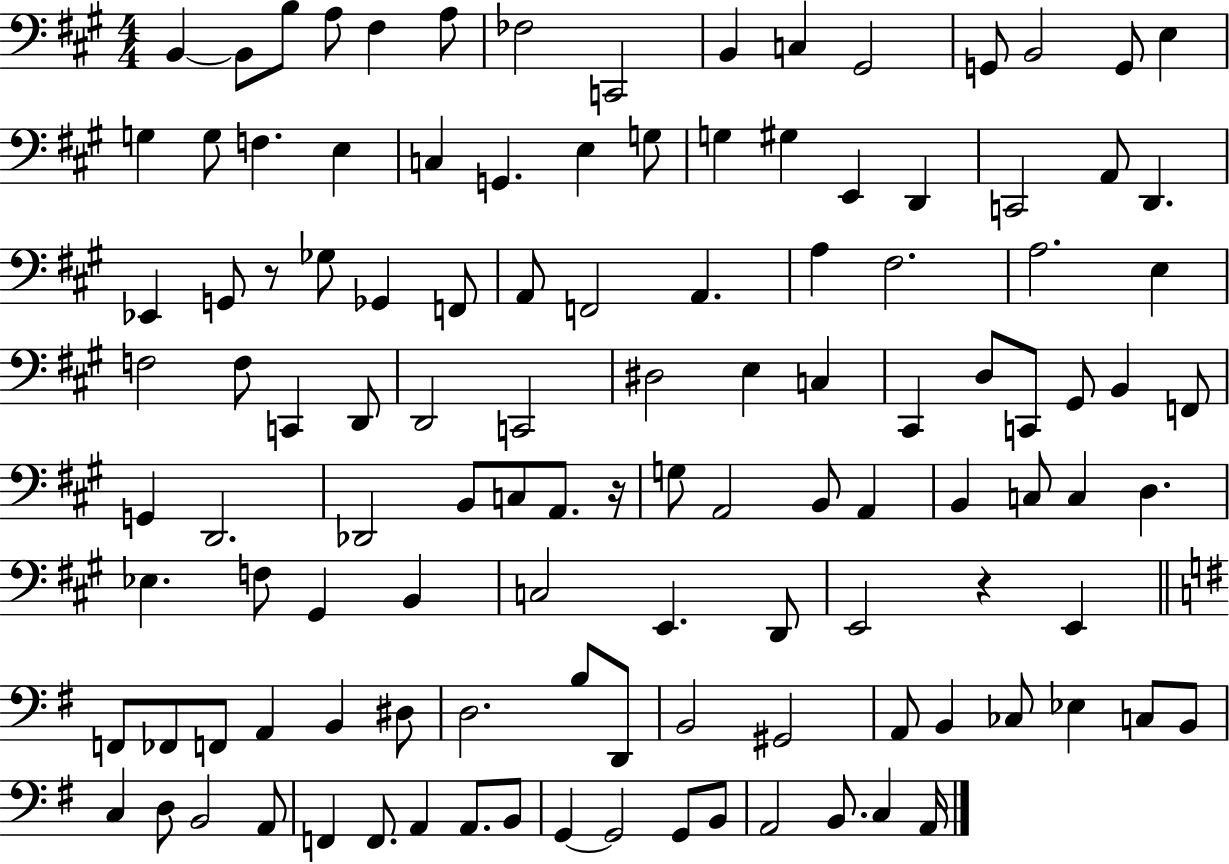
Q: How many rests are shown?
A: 3